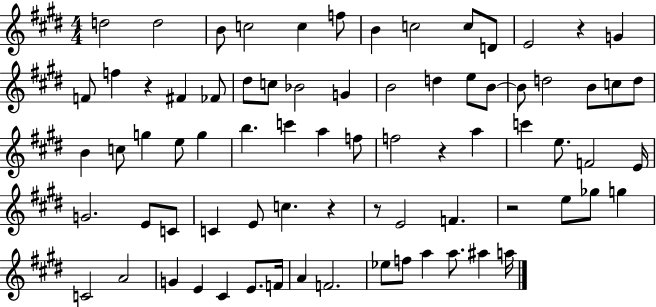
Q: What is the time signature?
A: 4/4